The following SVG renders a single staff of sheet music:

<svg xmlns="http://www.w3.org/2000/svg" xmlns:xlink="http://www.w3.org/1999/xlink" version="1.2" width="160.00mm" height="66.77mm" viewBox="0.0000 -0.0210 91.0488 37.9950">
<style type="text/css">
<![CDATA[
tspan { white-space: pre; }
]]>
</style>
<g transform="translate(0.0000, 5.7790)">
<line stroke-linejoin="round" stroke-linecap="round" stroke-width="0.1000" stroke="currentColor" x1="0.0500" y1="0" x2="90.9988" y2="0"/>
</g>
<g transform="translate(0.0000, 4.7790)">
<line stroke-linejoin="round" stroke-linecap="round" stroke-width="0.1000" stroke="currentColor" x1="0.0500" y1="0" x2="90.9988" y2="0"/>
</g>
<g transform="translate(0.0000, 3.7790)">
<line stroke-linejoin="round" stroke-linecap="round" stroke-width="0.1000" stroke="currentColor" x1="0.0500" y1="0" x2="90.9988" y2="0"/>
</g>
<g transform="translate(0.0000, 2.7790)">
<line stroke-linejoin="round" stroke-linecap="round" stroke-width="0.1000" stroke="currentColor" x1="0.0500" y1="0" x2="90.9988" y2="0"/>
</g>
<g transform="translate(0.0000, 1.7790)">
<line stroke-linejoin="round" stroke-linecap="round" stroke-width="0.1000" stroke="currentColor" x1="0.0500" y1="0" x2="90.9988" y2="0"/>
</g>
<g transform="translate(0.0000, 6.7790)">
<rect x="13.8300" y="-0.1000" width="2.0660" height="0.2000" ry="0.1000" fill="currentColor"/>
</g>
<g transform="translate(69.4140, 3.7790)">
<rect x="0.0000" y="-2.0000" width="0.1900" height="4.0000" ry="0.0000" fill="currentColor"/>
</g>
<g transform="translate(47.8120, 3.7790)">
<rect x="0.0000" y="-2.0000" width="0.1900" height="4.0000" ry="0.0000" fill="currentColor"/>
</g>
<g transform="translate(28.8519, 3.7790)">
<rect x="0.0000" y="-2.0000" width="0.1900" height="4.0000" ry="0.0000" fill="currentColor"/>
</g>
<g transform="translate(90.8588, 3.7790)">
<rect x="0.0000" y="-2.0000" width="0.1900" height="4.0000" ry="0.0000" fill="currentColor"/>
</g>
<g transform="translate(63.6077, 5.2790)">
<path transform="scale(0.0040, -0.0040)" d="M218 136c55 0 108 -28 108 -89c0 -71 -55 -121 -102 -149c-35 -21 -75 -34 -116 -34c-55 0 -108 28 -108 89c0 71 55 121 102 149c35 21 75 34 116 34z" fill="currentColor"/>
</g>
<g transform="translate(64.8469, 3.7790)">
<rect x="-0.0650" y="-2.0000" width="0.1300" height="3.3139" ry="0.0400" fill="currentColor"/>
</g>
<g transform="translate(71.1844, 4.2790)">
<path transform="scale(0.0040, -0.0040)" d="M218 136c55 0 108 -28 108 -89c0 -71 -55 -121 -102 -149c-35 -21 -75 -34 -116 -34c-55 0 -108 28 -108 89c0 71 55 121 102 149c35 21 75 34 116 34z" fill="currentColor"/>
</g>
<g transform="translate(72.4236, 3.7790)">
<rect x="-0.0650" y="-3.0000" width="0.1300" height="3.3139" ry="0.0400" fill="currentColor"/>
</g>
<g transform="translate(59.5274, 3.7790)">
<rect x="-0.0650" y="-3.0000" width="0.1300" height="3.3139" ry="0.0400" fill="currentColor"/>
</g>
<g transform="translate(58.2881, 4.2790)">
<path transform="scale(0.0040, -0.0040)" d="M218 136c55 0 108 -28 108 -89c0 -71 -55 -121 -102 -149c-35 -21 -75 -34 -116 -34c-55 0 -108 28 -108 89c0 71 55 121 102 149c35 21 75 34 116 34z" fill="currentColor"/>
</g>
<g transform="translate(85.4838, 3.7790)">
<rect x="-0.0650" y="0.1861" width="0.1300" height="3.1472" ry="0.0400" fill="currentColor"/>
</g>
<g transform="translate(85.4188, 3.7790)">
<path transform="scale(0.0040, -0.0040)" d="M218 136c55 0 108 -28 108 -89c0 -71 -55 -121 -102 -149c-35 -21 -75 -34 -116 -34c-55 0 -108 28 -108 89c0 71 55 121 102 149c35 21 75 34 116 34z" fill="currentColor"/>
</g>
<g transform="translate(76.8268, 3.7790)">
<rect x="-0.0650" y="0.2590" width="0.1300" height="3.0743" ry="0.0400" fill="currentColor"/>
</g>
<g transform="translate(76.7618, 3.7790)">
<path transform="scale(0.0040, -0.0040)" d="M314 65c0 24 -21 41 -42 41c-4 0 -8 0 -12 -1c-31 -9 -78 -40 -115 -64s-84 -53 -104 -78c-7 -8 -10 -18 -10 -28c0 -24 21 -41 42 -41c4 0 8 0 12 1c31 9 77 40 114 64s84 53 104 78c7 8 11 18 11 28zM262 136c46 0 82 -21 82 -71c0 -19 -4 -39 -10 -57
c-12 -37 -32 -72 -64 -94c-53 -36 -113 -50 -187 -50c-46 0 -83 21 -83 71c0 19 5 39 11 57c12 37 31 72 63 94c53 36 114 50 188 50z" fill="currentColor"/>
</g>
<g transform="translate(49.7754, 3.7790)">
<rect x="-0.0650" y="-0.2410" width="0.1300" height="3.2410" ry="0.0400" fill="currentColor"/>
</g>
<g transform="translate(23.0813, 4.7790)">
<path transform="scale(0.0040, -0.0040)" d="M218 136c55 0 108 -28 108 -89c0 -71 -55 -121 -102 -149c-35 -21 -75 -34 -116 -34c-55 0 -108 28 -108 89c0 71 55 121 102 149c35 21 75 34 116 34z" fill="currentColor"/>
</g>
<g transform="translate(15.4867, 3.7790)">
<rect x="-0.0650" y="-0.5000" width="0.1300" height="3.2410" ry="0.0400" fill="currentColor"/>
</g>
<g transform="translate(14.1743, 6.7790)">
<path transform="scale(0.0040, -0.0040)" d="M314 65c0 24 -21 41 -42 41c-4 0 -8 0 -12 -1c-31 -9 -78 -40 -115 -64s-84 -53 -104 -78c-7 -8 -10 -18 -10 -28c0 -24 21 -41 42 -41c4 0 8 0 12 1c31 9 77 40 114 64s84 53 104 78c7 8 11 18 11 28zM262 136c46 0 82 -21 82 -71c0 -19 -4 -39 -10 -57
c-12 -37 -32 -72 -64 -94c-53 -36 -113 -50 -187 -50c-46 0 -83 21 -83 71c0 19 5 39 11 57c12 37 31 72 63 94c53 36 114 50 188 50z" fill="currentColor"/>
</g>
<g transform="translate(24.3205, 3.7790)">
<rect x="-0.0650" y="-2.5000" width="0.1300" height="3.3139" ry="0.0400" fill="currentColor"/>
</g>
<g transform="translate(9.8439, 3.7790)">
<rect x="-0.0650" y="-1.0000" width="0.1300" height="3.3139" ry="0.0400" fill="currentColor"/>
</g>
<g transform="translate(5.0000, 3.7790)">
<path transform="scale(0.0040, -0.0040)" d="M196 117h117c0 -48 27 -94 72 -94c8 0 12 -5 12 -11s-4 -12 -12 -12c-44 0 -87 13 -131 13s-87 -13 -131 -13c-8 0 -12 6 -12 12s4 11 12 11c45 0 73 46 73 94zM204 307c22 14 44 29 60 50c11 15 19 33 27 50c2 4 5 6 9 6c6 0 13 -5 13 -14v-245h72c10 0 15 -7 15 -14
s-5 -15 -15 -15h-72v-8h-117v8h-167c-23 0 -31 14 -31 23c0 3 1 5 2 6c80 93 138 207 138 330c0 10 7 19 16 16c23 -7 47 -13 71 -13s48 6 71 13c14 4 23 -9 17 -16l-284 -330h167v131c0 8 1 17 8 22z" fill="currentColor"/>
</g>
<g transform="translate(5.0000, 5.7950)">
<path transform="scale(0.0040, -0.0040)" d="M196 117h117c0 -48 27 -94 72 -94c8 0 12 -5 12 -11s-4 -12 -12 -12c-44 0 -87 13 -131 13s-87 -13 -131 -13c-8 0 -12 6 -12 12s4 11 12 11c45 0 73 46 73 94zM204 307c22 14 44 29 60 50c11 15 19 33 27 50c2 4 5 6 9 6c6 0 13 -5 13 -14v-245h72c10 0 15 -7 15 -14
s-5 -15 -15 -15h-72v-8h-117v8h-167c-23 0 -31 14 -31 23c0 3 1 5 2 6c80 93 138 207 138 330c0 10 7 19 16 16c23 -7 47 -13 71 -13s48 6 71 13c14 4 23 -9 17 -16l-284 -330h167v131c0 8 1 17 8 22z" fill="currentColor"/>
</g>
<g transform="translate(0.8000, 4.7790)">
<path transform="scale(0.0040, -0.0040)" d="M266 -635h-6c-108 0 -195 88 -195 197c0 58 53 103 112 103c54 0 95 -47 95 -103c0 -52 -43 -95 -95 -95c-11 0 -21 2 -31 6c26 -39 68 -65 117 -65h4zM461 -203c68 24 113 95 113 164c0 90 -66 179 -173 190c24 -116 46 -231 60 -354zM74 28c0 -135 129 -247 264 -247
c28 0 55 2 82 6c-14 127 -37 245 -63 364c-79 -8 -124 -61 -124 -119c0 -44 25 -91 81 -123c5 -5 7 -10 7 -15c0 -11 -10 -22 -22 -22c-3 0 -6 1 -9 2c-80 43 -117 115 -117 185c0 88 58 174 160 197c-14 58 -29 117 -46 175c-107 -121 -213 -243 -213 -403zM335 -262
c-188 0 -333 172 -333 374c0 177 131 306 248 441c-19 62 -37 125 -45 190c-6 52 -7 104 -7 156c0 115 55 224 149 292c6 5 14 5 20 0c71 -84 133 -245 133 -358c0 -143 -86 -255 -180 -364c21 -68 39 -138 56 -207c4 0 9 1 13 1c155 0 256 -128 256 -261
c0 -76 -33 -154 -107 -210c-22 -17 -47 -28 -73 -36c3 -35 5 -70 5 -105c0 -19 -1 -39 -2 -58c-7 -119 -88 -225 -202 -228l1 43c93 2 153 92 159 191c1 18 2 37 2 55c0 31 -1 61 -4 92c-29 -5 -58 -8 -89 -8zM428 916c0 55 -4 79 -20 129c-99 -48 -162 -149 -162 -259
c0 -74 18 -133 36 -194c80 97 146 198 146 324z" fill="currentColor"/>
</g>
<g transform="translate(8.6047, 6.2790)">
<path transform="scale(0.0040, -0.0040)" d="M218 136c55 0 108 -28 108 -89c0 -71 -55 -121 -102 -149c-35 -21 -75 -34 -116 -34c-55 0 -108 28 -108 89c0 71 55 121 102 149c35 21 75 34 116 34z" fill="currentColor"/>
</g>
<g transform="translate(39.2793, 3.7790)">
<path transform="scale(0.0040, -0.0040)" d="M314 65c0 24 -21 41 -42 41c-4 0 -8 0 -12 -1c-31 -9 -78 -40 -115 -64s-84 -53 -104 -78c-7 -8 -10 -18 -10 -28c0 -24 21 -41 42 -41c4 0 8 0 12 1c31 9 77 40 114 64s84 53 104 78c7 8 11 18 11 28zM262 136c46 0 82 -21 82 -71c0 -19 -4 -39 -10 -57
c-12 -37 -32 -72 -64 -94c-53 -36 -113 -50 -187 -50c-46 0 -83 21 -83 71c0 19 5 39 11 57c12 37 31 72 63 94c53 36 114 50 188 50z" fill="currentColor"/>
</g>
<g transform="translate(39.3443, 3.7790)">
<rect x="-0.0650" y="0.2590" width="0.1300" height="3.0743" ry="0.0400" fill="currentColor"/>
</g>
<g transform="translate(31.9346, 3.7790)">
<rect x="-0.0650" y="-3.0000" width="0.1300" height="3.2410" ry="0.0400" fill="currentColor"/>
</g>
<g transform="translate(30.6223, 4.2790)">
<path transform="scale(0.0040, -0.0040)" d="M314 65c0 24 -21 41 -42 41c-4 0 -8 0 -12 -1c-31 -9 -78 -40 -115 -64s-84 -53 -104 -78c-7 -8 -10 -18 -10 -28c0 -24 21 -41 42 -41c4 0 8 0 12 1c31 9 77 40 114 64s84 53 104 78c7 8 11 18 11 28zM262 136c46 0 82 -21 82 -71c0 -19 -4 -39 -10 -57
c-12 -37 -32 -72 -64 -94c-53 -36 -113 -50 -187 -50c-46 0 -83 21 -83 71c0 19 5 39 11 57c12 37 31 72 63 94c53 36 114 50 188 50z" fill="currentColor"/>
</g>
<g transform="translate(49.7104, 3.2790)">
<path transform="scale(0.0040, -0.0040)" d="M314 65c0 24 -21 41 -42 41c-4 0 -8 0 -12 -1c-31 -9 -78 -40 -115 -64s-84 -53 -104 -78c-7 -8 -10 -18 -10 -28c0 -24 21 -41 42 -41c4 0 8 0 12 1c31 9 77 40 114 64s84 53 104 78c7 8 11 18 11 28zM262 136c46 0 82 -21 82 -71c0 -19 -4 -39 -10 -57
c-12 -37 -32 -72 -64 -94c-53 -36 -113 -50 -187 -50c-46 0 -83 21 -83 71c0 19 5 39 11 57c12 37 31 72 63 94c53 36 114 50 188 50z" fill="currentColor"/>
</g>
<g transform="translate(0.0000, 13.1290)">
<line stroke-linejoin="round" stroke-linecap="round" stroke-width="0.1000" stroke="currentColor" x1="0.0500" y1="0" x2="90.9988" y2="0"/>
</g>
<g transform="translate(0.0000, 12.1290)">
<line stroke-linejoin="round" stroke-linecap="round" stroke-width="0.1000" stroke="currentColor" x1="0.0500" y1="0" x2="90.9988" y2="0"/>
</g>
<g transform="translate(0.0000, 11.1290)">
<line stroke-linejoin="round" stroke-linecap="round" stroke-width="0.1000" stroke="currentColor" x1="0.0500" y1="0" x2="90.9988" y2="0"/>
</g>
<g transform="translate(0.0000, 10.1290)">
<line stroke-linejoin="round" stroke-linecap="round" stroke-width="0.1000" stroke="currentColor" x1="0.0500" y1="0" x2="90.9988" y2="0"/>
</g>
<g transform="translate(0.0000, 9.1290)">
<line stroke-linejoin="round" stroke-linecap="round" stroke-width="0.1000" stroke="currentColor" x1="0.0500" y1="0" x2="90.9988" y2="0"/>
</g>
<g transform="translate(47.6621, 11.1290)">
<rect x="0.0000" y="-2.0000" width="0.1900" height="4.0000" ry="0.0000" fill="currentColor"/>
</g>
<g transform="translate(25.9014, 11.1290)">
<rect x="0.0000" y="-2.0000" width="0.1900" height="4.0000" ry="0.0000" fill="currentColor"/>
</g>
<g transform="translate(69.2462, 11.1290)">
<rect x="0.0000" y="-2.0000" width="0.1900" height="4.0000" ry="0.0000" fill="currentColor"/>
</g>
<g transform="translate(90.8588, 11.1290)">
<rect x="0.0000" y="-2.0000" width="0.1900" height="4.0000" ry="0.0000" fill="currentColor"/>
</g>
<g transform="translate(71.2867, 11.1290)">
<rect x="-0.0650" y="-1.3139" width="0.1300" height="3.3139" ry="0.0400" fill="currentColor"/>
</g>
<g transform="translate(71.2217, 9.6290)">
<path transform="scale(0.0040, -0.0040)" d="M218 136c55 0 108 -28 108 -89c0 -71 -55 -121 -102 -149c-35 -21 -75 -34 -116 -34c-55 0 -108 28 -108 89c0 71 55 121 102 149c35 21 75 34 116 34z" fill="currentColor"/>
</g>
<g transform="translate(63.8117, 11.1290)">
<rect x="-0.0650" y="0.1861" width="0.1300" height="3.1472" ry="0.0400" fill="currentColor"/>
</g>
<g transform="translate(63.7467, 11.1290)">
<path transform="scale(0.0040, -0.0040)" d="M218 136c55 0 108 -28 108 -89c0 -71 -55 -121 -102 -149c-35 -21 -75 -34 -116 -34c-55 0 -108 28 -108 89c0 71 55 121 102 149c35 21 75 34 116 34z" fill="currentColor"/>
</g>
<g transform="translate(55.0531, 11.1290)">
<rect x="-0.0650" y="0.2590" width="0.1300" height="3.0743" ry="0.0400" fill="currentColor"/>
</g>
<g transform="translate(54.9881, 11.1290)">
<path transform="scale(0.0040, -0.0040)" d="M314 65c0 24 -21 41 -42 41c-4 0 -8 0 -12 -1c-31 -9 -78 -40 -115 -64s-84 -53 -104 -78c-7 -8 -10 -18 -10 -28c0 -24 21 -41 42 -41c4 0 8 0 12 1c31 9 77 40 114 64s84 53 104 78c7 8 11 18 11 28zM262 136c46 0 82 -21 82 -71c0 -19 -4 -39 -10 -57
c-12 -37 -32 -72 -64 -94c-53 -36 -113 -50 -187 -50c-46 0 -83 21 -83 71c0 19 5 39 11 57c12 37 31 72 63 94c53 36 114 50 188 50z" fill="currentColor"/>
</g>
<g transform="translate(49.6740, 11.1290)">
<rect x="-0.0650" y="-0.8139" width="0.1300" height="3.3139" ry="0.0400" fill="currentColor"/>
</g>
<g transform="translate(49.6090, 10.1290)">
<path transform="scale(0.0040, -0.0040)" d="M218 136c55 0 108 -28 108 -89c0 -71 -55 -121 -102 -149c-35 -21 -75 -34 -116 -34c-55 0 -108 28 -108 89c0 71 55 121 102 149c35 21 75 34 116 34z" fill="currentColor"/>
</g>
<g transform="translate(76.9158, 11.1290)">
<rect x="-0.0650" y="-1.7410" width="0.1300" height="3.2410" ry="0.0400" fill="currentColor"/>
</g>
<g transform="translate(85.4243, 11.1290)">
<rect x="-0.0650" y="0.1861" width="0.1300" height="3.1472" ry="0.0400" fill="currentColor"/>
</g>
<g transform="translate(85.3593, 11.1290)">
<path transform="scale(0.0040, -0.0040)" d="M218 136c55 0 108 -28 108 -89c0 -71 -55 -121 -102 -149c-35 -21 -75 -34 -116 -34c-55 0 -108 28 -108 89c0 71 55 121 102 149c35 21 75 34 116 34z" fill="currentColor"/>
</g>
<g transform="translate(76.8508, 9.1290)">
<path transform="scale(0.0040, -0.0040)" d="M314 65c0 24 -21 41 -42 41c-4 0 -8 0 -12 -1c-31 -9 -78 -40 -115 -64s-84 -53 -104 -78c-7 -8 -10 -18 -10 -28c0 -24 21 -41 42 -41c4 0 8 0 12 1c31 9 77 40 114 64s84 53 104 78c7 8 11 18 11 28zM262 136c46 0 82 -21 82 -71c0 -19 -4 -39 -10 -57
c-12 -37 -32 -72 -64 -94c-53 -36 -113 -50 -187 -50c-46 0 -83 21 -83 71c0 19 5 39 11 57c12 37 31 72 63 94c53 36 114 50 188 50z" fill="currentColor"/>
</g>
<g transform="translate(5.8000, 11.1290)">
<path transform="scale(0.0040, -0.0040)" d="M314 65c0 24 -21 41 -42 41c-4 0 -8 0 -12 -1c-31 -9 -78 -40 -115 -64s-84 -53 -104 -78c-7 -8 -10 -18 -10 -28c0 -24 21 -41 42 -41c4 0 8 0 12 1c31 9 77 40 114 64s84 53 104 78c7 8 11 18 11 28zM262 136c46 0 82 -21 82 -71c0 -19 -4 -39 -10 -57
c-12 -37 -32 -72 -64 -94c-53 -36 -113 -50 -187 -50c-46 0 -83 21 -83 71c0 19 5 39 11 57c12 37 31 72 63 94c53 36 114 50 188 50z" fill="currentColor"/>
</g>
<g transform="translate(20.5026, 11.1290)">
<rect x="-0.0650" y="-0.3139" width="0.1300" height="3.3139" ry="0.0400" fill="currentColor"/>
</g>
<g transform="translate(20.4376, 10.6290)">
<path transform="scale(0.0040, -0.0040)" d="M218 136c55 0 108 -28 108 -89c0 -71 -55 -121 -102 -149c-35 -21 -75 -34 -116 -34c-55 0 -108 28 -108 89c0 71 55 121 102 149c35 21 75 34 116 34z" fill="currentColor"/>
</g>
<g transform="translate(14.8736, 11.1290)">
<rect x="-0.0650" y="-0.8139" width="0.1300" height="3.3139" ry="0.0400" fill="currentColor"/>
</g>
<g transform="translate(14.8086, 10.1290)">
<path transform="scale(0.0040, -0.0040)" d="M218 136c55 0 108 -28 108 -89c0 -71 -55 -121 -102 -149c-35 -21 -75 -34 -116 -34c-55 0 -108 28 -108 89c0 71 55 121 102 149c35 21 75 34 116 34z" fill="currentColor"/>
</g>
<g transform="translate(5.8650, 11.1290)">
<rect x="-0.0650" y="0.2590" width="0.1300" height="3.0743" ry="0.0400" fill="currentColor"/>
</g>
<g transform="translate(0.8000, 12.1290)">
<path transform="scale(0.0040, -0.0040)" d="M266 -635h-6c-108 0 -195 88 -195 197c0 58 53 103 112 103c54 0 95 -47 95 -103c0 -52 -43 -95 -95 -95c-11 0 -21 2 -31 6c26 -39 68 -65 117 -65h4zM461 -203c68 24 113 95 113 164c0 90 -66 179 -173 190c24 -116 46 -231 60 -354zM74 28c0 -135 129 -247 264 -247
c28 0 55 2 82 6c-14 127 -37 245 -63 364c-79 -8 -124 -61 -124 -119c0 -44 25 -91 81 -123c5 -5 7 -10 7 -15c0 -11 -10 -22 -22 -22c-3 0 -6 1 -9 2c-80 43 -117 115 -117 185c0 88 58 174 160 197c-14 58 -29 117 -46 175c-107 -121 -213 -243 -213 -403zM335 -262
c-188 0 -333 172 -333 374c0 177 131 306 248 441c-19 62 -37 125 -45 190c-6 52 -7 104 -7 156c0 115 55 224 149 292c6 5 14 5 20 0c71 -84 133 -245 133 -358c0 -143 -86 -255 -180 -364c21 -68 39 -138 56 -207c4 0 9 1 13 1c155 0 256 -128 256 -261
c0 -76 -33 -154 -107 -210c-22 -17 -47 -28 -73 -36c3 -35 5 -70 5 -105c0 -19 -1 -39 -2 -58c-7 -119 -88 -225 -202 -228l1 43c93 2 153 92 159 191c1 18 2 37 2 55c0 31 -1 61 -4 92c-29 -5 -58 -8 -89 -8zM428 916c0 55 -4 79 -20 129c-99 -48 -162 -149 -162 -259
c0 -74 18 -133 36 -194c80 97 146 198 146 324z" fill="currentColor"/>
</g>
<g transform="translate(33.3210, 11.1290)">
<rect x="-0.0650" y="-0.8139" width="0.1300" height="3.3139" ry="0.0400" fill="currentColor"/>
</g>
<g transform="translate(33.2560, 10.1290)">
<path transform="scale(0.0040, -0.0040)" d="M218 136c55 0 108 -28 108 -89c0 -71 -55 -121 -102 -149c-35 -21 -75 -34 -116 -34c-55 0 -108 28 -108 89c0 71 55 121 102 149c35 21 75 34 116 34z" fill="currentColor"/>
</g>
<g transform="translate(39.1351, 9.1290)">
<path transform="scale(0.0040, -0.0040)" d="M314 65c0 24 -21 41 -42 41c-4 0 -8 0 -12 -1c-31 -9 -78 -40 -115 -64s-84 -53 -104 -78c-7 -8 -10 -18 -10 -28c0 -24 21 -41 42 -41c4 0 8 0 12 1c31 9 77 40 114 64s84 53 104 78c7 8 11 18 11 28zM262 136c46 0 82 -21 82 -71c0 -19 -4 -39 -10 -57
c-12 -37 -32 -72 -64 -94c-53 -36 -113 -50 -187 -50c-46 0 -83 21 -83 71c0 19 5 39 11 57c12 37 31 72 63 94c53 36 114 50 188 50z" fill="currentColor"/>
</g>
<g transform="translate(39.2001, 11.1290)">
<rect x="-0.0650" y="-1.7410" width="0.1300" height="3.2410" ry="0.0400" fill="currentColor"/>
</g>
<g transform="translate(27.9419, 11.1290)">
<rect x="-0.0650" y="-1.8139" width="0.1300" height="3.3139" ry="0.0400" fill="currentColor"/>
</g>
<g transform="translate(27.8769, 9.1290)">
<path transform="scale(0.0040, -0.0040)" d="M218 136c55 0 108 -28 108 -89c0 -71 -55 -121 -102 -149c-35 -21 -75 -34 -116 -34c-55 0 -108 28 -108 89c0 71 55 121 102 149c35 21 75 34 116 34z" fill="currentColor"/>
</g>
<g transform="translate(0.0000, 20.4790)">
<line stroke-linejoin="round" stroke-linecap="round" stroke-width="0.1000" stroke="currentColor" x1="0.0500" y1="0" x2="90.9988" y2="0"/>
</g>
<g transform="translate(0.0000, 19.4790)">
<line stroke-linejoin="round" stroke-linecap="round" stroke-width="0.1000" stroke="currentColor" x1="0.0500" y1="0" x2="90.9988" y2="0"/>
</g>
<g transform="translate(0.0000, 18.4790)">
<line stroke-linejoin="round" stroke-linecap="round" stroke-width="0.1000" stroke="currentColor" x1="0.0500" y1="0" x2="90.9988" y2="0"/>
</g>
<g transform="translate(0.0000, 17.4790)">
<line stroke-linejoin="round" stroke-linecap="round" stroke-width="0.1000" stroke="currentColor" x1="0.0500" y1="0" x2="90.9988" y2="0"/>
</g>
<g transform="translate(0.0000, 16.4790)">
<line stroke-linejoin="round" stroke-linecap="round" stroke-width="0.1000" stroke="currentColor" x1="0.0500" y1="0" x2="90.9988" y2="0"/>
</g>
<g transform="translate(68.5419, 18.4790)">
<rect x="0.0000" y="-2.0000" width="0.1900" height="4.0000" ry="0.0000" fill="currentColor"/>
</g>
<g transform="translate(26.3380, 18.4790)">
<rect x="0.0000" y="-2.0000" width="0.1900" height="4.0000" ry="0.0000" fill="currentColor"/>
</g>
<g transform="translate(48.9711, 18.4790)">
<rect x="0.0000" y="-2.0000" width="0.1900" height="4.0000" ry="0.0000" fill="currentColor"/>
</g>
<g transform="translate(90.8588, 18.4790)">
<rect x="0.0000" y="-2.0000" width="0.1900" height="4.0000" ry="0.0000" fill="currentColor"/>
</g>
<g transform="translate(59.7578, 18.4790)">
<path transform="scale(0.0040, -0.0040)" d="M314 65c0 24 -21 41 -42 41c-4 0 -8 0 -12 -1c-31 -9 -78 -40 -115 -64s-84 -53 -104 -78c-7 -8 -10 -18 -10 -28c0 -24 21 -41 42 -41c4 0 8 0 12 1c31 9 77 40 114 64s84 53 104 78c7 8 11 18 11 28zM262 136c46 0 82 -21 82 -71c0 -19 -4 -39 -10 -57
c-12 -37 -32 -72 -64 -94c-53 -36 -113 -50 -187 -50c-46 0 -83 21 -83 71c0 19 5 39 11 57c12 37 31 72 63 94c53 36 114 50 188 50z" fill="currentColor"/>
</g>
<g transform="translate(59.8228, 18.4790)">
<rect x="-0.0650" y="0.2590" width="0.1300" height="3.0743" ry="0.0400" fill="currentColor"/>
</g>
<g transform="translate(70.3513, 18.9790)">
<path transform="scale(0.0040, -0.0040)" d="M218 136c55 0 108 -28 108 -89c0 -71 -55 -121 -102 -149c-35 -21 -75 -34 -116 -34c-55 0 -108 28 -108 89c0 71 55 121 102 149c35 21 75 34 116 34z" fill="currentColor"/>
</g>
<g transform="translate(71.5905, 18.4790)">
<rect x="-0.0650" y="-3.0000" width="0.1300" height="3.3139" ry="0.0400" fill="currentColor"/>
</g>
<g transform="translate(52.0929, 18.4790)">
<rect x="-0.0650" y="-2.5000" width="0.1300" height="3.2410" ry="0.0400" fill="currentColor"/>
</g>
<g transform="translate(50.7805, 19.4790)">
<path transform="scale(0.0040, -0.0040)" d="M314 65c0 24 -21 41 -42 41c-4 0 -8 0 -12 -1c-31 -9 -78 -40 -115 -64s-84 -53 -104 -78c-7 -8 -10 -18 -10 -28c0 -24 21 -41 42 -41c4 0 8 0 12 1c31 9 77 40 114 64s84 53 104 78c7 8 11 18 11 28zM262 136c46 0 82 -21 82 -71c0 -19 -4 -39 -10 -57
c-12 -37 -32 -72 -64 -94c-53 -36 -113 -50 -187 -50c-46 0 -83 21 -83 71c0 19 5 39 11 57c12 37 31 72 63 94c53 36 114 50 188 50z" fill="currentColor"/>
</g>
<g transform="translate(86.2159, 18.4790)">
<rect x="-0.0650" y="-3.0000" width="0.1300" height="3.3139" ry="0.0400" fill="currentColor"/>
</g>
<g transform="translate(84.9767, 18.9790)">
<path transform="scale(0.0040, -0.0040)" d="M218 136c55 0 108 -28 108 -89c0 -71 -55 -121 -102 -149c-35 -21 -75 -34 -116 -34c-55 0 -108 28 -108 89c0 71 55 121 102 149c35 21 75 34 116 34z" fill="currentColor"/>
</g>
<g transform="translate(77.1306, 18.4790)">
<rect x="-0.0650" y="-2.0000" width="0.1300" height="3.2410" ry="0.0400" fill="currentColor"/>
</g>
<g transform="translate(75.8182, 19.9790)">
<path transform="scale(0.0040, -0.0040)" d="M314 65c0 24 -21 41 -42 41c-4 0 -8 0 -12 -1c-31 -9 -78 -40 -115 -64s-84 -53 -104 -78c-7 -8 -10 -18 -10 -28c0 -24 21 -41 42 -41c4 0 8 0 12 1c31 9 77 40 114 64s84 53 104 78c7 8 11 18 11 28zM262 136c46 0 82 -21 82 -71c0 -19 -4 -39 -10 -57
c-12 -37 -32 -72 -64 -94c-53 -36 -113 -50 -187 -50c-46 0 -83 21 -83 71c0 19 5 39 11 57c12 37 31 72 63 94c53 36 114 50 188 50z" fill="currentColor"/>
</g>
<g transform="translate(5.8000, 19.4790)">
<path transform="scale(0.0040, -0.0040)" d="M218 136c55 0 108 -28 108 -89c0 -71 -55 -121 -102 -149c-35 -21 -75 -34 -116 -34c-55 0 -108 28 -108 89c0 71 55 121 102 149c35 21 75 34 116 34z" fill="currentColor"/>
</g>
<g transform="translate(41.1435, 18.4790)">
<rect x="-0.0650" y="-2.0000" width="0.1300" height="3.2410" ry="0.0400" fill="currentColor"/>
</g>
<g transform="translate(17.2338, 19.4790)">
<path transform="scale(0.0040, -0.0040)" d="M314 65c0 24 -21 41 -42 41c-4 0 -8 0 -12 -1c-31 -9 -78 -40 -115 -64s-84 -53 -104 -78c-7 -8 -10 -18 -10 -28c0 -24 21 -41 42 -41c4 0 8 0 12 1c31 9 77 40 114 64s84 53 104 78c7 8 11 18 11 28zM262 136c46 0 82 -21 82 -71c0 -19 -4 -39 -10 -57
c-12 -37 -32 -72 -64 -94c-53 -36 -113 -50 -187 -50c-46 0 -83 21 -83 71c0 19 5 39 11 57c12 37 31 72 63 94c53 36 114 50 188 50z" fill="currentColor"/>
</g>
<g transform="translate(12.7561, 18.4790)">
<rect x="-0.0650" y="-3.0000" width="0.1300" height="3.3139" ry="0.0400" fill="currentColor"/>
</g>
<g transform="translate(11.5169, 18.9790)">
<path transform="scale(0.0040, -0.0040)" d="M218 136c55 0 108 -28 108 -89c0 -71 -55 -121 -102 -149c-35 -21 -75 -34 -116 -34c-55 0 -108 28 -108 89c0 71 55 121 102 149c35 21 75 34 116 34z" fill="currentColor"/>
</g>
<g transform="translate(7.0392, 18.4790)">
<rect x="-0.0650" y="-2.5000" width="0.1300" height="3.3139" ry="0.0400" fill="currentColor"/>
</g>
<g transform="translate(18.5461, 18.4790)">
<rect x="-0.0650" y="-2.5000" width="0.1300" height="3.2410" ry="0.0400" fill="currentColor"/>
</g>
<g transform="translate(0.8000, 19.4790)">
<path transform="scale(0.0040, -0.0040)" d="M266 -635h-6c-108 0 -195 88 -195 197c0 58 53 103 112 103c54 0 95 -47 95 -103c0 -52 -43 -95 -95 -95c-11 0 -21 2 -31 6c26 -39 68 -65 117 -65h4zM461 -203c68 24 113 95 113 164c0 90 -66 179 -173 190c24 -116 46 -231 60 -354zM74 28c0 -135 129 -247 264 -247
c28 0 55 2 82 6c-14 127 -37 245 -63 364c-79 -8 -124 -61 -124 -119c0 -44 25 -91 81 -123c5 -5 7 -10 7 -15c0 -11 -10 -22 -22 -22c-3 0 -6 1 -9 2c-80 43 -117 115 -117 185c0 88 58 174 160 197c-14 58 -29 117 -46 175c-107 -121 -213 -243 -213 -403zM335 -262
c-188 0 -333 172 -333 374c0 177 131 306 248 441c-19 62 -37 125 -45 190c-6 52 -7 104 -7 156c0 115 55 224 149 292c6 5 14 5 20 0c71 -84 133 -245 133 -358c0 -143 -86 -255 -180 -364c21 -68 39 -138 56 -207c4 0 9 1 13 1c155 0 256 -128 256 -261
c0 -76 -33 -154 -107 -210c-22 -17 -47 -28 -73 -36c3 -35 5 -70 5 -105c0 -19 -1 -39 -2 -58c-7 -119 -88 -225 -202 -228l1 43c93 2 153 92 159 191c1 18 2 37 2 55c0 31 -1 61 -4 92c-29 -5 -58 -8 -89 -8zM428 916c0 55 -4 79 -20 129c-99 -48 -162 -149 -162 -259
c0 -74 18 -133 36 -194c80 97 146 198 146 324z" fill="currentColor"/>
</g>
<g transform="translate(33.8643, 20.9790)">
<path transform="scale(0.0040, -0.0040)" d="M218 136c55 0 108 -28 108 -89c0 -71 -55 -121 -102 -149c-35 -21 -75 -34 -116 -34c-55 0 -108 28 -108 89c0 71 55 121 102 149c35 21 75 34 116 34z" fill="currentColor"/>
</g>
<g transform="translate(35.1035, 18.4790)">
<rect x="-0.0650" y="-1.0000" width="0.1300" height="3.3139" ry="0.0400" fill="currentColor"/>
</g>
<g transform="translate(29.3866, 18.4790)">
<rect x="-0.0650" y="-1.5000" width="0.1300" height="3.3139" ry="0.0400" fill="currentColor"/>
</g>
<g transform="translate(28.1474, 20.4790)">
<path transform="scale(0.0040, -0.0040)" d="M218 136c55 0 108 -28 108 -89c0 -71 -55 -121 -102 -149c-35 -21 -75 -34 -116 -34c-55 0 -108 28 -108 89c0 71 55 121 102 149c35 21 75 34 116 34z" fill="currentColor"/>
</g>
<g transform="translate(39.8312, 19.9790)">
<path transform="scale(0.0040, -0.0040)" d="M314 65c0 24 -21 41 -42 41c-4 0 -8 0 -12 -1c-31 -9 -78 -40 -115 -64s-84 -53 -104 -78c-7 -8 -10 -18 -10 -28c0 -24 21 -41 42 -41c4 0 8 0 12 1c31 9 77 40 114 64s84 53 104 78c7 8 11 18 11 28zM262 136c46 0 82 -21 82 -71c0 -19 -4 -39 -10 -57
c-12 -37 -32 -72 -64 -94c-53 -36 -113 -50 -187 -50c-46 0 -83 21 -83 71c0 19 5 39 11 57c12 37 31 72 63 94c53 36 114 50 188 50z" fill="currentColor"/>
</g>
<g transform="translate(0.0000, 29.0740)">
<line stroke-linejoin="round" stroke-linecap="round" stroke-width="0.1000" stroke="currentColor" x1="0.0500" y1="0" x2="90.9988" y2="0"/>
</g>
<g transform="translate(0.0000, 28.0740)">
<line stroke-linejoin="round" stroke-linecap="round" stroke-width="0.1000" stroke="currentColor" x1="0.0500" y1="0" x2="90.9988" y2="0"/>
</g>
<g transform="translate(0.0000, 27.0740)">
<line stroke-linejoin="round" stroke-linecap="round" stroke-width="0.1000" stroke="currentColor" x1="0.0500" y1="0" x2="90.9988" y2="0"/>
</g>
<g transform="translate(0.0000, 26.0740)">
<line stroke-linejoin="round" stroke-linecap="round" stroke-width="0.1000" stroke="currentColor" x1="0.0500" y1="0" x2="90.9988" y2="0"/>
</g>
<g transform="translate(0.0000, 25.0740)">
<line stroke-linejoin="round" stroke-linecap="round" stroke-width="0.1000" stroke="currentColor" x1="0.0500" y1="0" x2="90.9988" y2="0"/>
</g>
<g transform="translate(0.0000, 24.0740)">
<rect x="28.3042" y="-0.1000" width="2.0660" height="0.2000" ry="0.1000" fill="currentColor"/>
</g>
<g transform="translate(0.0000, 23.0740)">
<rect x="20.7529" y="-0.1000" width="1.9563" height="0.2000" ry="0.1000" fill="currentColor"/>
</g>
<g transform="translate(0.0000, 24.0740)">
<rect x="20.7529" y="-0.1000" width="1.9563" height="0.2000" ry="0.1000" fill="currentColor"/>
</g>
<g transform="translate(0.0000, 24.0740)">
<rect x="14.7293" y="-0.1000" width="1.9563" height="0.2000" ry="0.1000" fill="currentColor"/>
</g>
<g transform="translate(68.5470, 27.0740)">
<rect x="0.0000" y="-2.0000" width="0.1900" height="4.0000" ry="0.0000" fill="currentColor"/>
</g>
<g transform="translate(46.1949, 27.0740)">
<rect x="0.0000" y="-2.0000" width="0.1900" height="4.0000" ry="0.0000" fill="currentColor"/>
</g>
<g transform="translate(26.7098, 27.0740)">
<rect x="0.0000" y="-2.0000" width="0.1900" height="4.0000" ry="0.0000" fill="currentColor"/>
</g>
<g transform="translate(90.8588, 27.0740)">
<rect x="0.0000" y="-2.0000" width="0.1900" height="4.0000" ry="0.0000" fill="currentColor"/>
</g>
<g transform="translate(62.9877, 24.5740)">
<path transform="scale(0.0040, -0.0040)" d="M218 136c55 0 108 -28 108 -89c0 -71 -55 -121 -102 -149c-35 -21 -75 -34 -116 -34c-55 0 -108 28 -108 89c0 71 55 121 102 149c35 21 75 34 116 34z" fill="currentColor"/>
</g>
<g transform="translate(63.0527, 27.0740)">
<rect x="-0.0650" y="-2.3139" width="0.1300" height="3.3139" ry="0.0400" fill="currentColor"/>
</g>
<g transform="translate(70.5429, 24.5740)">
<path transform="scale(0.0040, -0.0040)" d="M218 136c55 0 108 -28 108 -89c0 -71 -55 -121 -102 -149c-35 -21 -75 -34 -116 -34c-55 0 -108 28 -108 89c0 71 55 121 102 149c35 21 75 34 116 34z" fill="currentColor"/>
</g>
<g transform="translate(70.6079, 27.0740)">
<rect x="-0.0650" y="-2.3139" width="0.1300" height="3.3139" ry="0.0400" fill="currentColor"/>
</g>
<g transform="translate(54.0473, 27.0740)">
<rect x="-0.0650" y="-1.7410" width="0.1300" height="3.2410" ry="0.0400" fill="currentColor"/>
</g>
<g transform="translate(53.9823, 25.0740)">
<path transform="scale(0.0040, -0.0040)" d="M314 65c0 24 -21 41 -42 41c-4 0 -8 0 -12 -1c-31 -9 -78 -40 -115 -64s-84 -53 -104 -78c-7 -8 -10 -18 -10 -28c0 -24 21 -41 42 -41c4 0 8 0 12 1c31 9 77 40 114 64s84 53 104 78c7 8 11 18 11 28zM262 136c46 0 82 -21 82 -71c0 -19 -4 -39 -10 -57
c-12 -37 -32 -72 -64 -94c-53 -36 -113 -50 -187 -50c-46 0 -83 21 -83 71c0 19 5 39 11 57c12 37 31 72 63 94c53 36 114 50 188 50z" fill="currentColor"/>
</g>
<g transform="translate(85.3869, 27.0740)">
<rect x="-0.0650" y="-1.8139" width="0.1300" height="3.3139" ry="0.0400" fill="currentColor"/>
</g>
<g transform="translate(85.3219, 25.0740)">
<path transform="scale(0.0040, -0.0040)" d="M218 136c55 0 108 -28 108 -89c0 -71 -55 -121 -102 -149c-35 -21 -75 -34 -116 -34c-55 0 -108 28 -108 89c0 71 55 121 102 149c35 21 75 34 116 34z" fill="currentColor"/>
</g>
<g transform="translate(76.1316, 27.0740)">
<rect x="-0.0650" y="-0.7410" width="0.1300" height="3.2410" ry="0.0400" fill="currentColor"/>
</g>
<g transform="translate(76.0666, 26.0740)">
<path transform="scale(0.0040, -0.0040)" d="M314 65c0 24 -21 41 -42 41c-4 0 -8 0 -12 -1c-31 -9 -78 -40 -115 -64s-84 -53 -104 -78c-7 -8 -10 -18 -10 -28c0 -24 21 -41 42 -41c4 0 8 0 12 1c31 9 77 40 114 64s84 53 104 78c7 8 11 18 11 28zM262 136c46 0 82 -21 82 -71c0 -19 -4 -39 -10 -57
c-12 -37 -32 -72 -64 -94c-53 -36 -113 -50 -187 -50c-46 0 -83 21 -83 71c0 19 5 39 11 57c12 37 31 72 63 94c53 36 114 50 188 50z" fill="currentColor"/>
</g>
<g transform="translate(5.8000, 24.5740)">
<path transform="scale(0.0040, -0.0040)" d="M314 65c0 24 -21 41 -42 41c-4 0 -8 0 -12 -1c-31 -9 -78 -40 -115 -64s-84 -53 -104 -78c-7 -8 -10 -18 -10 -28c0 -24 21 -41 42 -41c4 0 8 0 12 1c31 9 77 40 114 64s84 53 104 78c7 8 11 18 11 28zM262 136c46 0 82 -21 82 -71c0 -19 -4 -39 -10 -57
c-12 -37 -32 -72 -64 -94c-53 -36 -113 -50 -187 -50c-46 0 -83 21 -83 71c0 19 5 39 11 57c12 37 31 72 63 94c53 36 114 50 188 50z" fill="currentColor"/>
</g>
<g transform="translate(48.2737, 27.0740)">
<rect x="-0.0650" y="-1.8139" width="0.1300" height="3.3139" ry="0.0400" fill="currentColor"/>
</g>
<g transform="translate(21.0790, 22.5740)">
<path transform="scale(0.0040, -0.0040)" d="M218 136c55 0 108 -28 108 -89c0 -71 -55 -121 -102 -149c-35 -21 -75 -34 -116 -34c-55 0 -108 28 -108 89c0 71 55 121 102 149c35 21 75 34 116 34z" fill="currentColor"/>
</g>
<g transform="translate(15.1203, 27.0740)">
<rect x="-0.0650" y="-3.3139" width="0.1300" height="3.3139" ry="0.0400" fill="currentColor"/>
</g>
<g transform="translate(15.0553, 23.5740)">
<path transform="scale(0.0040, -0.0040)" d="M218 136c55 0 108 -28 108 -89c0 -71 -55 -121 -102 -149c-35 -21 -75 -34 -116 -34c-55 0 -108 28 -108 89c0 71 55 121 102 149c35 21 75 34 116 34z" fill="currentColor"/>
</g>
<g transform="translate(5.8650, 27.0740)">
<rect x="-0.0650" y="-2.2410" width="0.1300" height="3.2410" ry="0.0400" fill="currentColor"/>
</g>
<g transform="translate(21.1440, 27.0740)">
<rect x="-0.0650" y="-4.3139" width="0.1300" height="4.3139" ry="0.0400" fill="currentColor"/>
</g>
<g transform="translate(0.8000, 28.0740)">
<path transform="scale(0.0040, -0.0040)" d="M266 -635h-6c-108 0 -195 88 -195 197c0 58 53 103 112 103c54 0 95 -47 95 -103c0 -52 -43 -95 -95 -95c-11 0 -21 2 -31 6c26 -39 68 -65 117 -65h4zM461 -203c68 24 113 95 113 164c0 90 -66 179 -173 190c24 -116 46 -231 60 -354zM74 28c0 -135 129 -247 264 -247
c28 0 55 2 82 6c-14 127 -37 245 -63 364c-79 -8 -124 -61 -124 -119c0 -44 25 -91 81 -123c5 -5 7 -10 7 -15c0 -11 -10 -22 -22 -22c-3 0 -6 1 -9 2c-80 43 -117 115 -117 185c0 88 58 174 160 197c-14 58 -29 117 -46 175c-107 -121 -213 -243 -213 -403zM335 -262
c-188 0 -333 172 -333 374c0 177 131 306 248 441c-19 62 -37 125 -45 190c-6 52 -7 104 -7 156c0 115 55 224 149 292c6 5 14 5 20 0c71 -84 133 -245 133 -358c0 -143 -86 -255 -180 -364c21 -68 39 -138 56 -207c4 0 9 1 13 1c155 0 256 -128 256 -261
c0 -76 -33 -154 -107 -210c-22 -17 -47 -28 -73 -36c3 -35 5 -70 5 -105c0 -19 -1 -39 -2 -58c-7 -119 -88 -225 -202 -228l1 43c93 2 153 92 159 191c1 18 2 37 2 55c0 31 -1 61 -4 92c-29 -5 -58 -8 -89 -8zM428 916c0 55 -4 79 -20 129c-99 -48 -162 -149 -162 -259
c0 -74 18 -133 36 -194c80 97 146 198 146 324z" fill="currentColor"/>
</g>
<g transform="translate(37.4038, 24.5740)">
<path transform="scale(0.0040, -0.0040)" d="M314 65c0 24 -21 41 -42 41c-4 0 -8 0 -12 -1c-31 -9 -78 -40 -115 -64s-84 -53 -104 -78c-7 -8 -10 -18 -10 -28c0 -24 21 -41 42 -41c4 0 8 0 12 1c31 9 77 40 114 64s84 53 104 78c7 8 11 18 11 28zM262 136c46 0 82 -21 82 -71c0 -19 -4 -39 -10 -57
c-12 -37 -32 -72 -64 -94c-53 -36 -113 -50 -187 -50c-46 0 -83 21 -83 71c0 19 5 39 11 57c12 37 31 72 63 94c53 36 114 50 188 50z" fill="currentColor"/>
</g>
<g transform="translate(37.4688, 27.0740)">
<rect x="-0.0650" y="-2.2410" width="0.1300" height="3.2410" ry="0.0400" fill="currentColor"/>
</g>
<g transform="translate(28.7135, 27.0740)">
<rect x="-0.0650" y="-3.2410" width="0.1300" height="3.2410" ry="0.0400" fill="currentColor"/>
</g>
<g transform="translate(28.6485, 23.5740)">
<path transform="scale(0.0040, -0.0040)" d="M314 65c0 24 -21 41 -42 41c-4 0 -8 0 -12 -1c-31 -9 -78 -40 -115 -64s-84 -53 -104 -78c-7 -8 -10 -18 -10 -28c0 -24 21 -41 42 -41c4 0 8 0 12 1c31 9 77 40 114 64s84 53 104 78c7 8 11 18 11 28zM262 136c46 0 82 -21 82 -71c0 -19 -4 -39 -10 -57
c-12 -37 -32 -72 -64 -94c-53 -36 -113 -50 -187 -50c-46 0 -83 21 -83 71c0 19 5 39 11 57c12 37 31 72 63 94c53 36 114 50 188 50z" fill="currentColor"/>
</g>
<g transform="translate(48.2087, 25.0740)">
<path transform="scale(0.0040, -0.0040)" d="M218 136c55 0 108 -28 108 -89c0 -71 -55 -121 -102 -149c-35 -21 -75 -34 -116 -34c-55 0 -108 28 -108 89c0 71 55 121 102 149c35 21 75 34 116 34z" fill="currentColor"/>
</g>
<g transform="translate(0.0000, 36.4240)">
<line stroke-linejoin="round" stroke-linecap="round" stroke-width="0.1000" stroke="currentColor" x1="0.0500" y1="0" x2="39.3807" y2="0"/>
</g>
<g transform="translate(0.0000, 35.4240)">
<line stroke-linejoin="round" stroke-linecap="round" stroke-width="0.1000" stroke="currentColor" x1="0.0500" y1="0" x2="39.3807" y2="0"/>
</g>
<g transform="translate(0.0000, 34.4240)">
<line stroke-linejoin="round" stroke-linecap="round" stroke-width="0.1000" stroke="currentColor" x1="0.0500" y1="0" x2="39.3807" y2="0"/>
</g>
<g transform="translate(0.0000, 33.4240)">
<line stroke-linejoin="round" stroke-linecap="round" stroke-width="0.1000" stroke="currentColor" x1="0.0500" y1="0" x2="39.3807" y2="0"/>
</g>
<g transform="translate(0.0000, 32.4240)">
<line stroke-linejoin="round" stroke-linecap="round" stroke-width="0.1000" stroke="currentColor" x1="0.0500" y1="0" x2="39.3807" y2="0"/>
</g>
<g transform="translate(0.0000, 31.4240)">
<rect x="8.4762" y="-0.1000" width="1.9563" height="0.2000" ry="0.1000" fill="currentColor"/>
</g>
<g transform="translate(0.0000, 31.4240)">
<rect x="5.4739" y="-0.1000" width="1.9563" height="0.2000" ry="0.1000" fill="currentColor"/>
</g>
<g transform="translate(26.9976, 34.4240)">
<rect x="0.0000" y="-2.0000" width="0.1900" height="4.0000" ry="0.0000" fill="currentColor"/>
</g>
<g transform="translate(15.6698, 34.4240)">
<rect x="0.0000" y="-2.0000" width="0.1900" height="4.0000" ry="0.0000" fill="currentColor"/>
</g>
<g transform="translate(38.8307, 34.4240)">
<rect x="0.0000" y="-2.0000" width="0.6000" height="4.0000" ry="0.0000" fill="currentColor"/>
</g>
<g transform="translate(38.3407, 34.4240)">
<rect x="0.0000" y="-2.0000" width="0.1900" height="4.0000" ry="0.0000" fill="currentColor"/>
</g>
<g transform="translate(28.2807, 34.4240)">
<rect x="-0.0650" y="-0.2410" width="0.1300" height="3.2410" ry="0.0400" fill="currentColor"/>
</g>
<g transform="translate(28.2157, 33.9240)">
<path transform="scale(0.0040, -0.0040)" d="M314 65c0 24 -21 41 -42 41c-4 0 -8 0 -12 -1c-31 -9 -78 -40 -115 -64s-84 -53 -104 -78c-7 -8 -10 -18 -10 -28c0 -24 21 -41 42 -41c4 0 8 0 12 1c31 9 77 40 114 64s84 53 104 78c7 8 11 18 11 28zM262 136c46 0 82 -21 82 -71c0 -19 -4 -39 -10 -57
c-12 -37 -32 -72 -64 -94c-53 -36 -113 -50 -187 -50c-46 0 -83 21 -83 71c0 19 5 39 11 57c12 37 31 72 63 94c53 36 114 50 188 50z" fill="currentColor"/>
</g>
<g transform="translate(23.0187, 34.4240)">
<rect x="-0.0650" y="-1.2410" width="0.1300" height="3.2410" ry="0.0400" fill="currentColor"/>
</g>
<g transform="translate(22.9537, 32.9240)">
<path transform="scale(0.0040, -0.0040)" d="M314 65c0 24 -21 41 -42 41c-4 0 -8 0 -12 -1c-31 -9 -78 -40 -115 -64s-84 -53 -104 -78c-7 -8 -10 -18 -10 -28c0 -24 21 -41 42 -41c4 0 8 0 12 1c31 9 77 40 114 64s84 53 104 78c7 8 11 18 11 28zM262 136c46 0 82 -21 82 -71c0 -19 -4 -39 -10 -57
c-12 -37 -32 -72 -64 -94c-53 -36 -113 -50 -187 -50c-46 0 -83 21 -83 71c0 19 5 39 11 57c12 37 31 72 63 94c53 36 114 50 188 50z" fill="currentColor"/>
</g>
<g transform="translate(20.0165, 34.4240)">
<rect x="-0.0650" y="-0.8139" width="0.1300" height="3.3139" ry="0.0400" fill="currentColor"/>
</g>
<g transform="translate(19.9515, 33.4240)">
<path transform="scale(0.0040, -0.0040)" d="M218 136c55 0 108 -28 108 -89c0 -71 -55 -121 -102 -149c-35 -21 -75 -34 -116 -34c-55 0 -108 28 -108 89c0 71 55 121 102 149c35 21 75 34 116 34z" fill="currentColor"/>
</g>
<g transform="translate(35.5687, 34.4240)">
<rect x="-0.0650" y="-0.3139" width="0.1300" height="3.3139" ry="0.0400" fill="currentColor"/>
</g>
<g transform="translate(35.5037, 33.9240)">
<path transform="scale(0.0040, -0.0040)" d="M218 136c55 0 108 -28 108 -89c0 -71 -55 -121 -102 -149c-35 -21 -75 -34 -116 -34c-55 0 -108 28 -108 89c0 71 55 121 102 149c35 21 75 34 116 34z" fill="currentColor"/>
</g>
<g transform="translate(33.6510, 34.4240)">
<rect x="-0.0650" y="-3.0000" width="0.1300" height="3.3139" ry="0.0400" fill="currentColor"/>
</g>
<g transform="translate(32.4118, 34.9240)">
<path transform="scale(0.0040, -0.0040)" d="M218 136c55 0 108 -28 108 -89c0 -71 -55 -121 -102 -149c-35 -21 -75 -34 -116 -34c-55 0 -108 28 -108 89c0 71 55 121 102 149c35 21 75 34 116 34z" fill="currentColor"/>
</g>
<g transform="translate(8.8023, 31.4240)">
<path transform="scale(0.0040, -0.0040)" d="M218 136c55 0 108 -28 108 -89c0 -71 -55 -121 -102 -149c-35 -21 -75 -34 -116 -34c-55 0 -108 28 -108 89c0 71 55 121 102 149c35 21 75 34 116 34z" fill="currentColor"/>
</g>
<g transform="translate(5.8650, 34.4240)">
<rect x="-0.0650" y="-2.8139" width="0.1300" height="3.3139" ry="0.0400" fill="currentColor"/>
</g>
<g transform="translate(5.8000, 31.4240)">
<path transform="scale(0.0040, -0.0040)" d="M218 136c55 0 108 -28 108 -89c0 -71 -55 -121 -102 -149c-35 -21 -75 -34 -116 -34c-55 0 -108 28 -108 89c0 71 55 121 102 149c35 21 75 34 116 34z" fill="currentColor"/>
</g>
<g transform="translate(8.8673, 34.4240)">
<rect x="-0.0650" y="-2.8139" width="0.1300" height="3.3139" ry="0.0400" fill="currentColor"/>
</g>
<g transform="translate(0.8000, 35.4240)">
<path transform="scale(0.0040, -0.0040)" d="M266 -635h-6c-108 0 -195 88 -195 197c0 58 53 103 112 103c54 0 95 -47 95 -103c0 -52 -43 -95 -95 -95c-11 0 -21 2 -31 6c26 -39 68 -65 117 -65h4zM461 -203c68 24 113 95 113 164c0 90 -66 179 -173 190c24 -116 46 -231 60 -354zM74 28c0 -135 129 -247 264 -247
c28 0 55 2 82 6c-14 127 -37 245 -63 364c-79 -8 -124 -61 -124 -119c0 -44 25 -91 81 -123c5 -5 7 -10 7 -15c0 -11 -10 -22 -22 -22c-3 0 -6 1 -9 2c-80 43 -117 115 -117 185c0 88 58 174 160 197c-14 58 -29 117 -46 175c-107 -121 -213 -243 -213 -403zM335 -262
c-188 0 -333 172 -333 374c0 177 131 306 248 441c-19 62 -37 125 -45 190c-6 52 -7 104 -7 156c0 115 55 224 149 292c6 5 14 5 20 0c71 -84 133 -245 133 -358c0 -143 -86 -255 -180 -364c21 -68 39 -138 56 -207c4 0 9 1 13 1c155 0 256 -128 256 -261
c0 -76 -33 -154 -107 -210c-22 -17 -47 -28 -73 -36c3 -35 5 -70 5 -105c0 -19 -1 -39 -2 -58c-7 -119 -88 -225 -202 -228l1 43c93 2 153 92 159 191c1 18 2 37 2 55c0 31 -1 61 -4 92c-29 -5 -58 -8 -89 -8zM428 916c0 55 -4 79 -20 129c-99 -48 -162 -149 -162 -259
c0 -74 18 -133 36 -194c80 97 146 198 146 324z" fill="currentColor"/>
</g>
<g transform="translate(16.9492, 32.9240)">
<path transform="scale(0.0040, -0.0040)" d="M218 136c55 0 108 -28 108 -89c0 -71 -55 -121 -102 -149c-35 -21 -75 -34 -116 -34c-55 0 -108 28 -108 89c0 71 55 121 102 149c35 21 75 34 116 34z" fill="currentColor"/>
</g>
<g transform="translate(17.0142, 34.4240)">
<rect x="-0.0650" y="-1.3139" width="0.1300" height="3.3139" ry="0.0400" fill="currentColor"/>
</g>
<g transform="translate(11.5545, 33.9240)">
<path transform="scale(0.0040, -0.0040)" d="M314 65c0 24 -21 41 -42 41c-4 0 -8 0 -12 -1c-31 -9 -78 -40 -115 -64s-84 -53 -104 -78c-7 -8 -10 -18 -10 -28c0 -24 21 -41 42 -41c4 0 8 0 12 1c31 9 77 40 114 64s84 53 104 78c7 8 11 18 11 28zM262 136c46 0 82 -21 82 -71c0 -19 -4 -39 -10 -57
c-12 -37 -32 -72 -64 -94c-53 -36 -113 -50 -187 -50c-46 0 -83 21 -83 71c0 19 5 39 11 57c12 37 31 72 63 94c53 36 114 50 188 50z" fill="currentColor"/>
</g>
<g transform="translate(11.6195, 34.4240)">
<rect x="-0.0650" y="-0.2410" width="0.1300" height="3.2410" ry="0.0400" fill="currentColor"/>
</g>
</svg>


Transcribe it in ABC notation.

X:1
T:
M:4/4
L:1/8
K:C
D2 C4 G2 | A4 B4 | c4 A2 F2 | A2 B4 B2 |
B4 d2 c2 | f2 d2 f4 | d2 B4 B2 | e2 f4 B2 |
G2 A2 G4 | E2 D2 F4 | G4 B4 | A2 F4 A2 |
g4 b2 d'2 | b4 g4 | f2 f4 g2 | g2 d4 f2 |
a2 a2 c4 | e2 d2 e4 | c4 A2 c2 |]